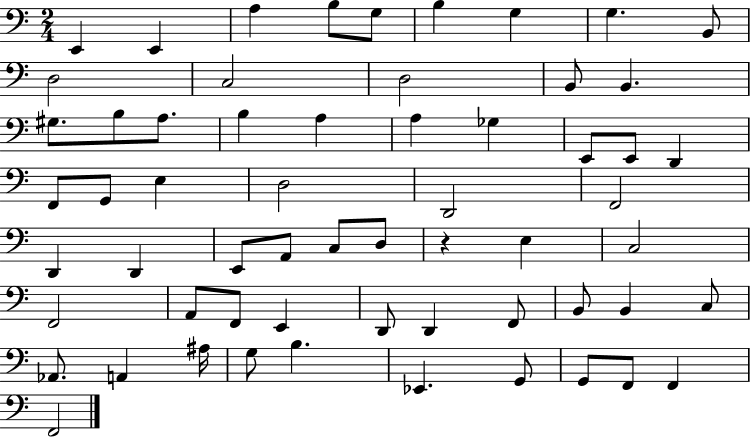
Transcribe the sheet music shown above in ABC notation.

X:1
T:
M:2/4
L:1/8
K:C clef=bass
E,,2 E,,2 | A,2 B, G, | B,2 G,2 | G,3 B,, |
D,4 | C,4 | D,4 | B,, B,,3 |
^G,3/2 B, A,3/2 | B,2 A,2 | A,2 _G,2 | E,, E,, D,,2 |
F,, G,, E,2 | D,4 | D,,4 | F,,4 |
D,,2 D,,2 | E,, A,, C, D, | z2 E,2 | C,4 |
F,,4 | A,, F,, E,,2 | D,, D,,2 F,, | B,, B,,2 C, |
_A,,3/2 =A,,2 ^A,/2 | G, B,3 | _E,,3 G,, | G,, F,, F,,2 |
F,,4 |]